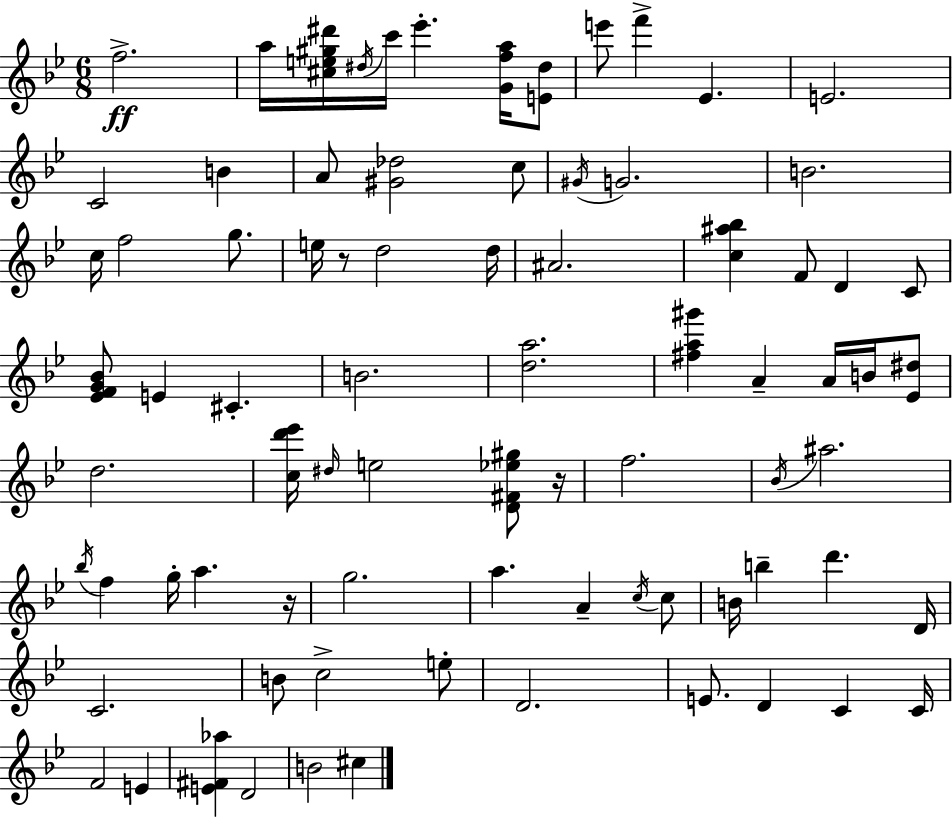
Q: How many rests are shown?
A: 3